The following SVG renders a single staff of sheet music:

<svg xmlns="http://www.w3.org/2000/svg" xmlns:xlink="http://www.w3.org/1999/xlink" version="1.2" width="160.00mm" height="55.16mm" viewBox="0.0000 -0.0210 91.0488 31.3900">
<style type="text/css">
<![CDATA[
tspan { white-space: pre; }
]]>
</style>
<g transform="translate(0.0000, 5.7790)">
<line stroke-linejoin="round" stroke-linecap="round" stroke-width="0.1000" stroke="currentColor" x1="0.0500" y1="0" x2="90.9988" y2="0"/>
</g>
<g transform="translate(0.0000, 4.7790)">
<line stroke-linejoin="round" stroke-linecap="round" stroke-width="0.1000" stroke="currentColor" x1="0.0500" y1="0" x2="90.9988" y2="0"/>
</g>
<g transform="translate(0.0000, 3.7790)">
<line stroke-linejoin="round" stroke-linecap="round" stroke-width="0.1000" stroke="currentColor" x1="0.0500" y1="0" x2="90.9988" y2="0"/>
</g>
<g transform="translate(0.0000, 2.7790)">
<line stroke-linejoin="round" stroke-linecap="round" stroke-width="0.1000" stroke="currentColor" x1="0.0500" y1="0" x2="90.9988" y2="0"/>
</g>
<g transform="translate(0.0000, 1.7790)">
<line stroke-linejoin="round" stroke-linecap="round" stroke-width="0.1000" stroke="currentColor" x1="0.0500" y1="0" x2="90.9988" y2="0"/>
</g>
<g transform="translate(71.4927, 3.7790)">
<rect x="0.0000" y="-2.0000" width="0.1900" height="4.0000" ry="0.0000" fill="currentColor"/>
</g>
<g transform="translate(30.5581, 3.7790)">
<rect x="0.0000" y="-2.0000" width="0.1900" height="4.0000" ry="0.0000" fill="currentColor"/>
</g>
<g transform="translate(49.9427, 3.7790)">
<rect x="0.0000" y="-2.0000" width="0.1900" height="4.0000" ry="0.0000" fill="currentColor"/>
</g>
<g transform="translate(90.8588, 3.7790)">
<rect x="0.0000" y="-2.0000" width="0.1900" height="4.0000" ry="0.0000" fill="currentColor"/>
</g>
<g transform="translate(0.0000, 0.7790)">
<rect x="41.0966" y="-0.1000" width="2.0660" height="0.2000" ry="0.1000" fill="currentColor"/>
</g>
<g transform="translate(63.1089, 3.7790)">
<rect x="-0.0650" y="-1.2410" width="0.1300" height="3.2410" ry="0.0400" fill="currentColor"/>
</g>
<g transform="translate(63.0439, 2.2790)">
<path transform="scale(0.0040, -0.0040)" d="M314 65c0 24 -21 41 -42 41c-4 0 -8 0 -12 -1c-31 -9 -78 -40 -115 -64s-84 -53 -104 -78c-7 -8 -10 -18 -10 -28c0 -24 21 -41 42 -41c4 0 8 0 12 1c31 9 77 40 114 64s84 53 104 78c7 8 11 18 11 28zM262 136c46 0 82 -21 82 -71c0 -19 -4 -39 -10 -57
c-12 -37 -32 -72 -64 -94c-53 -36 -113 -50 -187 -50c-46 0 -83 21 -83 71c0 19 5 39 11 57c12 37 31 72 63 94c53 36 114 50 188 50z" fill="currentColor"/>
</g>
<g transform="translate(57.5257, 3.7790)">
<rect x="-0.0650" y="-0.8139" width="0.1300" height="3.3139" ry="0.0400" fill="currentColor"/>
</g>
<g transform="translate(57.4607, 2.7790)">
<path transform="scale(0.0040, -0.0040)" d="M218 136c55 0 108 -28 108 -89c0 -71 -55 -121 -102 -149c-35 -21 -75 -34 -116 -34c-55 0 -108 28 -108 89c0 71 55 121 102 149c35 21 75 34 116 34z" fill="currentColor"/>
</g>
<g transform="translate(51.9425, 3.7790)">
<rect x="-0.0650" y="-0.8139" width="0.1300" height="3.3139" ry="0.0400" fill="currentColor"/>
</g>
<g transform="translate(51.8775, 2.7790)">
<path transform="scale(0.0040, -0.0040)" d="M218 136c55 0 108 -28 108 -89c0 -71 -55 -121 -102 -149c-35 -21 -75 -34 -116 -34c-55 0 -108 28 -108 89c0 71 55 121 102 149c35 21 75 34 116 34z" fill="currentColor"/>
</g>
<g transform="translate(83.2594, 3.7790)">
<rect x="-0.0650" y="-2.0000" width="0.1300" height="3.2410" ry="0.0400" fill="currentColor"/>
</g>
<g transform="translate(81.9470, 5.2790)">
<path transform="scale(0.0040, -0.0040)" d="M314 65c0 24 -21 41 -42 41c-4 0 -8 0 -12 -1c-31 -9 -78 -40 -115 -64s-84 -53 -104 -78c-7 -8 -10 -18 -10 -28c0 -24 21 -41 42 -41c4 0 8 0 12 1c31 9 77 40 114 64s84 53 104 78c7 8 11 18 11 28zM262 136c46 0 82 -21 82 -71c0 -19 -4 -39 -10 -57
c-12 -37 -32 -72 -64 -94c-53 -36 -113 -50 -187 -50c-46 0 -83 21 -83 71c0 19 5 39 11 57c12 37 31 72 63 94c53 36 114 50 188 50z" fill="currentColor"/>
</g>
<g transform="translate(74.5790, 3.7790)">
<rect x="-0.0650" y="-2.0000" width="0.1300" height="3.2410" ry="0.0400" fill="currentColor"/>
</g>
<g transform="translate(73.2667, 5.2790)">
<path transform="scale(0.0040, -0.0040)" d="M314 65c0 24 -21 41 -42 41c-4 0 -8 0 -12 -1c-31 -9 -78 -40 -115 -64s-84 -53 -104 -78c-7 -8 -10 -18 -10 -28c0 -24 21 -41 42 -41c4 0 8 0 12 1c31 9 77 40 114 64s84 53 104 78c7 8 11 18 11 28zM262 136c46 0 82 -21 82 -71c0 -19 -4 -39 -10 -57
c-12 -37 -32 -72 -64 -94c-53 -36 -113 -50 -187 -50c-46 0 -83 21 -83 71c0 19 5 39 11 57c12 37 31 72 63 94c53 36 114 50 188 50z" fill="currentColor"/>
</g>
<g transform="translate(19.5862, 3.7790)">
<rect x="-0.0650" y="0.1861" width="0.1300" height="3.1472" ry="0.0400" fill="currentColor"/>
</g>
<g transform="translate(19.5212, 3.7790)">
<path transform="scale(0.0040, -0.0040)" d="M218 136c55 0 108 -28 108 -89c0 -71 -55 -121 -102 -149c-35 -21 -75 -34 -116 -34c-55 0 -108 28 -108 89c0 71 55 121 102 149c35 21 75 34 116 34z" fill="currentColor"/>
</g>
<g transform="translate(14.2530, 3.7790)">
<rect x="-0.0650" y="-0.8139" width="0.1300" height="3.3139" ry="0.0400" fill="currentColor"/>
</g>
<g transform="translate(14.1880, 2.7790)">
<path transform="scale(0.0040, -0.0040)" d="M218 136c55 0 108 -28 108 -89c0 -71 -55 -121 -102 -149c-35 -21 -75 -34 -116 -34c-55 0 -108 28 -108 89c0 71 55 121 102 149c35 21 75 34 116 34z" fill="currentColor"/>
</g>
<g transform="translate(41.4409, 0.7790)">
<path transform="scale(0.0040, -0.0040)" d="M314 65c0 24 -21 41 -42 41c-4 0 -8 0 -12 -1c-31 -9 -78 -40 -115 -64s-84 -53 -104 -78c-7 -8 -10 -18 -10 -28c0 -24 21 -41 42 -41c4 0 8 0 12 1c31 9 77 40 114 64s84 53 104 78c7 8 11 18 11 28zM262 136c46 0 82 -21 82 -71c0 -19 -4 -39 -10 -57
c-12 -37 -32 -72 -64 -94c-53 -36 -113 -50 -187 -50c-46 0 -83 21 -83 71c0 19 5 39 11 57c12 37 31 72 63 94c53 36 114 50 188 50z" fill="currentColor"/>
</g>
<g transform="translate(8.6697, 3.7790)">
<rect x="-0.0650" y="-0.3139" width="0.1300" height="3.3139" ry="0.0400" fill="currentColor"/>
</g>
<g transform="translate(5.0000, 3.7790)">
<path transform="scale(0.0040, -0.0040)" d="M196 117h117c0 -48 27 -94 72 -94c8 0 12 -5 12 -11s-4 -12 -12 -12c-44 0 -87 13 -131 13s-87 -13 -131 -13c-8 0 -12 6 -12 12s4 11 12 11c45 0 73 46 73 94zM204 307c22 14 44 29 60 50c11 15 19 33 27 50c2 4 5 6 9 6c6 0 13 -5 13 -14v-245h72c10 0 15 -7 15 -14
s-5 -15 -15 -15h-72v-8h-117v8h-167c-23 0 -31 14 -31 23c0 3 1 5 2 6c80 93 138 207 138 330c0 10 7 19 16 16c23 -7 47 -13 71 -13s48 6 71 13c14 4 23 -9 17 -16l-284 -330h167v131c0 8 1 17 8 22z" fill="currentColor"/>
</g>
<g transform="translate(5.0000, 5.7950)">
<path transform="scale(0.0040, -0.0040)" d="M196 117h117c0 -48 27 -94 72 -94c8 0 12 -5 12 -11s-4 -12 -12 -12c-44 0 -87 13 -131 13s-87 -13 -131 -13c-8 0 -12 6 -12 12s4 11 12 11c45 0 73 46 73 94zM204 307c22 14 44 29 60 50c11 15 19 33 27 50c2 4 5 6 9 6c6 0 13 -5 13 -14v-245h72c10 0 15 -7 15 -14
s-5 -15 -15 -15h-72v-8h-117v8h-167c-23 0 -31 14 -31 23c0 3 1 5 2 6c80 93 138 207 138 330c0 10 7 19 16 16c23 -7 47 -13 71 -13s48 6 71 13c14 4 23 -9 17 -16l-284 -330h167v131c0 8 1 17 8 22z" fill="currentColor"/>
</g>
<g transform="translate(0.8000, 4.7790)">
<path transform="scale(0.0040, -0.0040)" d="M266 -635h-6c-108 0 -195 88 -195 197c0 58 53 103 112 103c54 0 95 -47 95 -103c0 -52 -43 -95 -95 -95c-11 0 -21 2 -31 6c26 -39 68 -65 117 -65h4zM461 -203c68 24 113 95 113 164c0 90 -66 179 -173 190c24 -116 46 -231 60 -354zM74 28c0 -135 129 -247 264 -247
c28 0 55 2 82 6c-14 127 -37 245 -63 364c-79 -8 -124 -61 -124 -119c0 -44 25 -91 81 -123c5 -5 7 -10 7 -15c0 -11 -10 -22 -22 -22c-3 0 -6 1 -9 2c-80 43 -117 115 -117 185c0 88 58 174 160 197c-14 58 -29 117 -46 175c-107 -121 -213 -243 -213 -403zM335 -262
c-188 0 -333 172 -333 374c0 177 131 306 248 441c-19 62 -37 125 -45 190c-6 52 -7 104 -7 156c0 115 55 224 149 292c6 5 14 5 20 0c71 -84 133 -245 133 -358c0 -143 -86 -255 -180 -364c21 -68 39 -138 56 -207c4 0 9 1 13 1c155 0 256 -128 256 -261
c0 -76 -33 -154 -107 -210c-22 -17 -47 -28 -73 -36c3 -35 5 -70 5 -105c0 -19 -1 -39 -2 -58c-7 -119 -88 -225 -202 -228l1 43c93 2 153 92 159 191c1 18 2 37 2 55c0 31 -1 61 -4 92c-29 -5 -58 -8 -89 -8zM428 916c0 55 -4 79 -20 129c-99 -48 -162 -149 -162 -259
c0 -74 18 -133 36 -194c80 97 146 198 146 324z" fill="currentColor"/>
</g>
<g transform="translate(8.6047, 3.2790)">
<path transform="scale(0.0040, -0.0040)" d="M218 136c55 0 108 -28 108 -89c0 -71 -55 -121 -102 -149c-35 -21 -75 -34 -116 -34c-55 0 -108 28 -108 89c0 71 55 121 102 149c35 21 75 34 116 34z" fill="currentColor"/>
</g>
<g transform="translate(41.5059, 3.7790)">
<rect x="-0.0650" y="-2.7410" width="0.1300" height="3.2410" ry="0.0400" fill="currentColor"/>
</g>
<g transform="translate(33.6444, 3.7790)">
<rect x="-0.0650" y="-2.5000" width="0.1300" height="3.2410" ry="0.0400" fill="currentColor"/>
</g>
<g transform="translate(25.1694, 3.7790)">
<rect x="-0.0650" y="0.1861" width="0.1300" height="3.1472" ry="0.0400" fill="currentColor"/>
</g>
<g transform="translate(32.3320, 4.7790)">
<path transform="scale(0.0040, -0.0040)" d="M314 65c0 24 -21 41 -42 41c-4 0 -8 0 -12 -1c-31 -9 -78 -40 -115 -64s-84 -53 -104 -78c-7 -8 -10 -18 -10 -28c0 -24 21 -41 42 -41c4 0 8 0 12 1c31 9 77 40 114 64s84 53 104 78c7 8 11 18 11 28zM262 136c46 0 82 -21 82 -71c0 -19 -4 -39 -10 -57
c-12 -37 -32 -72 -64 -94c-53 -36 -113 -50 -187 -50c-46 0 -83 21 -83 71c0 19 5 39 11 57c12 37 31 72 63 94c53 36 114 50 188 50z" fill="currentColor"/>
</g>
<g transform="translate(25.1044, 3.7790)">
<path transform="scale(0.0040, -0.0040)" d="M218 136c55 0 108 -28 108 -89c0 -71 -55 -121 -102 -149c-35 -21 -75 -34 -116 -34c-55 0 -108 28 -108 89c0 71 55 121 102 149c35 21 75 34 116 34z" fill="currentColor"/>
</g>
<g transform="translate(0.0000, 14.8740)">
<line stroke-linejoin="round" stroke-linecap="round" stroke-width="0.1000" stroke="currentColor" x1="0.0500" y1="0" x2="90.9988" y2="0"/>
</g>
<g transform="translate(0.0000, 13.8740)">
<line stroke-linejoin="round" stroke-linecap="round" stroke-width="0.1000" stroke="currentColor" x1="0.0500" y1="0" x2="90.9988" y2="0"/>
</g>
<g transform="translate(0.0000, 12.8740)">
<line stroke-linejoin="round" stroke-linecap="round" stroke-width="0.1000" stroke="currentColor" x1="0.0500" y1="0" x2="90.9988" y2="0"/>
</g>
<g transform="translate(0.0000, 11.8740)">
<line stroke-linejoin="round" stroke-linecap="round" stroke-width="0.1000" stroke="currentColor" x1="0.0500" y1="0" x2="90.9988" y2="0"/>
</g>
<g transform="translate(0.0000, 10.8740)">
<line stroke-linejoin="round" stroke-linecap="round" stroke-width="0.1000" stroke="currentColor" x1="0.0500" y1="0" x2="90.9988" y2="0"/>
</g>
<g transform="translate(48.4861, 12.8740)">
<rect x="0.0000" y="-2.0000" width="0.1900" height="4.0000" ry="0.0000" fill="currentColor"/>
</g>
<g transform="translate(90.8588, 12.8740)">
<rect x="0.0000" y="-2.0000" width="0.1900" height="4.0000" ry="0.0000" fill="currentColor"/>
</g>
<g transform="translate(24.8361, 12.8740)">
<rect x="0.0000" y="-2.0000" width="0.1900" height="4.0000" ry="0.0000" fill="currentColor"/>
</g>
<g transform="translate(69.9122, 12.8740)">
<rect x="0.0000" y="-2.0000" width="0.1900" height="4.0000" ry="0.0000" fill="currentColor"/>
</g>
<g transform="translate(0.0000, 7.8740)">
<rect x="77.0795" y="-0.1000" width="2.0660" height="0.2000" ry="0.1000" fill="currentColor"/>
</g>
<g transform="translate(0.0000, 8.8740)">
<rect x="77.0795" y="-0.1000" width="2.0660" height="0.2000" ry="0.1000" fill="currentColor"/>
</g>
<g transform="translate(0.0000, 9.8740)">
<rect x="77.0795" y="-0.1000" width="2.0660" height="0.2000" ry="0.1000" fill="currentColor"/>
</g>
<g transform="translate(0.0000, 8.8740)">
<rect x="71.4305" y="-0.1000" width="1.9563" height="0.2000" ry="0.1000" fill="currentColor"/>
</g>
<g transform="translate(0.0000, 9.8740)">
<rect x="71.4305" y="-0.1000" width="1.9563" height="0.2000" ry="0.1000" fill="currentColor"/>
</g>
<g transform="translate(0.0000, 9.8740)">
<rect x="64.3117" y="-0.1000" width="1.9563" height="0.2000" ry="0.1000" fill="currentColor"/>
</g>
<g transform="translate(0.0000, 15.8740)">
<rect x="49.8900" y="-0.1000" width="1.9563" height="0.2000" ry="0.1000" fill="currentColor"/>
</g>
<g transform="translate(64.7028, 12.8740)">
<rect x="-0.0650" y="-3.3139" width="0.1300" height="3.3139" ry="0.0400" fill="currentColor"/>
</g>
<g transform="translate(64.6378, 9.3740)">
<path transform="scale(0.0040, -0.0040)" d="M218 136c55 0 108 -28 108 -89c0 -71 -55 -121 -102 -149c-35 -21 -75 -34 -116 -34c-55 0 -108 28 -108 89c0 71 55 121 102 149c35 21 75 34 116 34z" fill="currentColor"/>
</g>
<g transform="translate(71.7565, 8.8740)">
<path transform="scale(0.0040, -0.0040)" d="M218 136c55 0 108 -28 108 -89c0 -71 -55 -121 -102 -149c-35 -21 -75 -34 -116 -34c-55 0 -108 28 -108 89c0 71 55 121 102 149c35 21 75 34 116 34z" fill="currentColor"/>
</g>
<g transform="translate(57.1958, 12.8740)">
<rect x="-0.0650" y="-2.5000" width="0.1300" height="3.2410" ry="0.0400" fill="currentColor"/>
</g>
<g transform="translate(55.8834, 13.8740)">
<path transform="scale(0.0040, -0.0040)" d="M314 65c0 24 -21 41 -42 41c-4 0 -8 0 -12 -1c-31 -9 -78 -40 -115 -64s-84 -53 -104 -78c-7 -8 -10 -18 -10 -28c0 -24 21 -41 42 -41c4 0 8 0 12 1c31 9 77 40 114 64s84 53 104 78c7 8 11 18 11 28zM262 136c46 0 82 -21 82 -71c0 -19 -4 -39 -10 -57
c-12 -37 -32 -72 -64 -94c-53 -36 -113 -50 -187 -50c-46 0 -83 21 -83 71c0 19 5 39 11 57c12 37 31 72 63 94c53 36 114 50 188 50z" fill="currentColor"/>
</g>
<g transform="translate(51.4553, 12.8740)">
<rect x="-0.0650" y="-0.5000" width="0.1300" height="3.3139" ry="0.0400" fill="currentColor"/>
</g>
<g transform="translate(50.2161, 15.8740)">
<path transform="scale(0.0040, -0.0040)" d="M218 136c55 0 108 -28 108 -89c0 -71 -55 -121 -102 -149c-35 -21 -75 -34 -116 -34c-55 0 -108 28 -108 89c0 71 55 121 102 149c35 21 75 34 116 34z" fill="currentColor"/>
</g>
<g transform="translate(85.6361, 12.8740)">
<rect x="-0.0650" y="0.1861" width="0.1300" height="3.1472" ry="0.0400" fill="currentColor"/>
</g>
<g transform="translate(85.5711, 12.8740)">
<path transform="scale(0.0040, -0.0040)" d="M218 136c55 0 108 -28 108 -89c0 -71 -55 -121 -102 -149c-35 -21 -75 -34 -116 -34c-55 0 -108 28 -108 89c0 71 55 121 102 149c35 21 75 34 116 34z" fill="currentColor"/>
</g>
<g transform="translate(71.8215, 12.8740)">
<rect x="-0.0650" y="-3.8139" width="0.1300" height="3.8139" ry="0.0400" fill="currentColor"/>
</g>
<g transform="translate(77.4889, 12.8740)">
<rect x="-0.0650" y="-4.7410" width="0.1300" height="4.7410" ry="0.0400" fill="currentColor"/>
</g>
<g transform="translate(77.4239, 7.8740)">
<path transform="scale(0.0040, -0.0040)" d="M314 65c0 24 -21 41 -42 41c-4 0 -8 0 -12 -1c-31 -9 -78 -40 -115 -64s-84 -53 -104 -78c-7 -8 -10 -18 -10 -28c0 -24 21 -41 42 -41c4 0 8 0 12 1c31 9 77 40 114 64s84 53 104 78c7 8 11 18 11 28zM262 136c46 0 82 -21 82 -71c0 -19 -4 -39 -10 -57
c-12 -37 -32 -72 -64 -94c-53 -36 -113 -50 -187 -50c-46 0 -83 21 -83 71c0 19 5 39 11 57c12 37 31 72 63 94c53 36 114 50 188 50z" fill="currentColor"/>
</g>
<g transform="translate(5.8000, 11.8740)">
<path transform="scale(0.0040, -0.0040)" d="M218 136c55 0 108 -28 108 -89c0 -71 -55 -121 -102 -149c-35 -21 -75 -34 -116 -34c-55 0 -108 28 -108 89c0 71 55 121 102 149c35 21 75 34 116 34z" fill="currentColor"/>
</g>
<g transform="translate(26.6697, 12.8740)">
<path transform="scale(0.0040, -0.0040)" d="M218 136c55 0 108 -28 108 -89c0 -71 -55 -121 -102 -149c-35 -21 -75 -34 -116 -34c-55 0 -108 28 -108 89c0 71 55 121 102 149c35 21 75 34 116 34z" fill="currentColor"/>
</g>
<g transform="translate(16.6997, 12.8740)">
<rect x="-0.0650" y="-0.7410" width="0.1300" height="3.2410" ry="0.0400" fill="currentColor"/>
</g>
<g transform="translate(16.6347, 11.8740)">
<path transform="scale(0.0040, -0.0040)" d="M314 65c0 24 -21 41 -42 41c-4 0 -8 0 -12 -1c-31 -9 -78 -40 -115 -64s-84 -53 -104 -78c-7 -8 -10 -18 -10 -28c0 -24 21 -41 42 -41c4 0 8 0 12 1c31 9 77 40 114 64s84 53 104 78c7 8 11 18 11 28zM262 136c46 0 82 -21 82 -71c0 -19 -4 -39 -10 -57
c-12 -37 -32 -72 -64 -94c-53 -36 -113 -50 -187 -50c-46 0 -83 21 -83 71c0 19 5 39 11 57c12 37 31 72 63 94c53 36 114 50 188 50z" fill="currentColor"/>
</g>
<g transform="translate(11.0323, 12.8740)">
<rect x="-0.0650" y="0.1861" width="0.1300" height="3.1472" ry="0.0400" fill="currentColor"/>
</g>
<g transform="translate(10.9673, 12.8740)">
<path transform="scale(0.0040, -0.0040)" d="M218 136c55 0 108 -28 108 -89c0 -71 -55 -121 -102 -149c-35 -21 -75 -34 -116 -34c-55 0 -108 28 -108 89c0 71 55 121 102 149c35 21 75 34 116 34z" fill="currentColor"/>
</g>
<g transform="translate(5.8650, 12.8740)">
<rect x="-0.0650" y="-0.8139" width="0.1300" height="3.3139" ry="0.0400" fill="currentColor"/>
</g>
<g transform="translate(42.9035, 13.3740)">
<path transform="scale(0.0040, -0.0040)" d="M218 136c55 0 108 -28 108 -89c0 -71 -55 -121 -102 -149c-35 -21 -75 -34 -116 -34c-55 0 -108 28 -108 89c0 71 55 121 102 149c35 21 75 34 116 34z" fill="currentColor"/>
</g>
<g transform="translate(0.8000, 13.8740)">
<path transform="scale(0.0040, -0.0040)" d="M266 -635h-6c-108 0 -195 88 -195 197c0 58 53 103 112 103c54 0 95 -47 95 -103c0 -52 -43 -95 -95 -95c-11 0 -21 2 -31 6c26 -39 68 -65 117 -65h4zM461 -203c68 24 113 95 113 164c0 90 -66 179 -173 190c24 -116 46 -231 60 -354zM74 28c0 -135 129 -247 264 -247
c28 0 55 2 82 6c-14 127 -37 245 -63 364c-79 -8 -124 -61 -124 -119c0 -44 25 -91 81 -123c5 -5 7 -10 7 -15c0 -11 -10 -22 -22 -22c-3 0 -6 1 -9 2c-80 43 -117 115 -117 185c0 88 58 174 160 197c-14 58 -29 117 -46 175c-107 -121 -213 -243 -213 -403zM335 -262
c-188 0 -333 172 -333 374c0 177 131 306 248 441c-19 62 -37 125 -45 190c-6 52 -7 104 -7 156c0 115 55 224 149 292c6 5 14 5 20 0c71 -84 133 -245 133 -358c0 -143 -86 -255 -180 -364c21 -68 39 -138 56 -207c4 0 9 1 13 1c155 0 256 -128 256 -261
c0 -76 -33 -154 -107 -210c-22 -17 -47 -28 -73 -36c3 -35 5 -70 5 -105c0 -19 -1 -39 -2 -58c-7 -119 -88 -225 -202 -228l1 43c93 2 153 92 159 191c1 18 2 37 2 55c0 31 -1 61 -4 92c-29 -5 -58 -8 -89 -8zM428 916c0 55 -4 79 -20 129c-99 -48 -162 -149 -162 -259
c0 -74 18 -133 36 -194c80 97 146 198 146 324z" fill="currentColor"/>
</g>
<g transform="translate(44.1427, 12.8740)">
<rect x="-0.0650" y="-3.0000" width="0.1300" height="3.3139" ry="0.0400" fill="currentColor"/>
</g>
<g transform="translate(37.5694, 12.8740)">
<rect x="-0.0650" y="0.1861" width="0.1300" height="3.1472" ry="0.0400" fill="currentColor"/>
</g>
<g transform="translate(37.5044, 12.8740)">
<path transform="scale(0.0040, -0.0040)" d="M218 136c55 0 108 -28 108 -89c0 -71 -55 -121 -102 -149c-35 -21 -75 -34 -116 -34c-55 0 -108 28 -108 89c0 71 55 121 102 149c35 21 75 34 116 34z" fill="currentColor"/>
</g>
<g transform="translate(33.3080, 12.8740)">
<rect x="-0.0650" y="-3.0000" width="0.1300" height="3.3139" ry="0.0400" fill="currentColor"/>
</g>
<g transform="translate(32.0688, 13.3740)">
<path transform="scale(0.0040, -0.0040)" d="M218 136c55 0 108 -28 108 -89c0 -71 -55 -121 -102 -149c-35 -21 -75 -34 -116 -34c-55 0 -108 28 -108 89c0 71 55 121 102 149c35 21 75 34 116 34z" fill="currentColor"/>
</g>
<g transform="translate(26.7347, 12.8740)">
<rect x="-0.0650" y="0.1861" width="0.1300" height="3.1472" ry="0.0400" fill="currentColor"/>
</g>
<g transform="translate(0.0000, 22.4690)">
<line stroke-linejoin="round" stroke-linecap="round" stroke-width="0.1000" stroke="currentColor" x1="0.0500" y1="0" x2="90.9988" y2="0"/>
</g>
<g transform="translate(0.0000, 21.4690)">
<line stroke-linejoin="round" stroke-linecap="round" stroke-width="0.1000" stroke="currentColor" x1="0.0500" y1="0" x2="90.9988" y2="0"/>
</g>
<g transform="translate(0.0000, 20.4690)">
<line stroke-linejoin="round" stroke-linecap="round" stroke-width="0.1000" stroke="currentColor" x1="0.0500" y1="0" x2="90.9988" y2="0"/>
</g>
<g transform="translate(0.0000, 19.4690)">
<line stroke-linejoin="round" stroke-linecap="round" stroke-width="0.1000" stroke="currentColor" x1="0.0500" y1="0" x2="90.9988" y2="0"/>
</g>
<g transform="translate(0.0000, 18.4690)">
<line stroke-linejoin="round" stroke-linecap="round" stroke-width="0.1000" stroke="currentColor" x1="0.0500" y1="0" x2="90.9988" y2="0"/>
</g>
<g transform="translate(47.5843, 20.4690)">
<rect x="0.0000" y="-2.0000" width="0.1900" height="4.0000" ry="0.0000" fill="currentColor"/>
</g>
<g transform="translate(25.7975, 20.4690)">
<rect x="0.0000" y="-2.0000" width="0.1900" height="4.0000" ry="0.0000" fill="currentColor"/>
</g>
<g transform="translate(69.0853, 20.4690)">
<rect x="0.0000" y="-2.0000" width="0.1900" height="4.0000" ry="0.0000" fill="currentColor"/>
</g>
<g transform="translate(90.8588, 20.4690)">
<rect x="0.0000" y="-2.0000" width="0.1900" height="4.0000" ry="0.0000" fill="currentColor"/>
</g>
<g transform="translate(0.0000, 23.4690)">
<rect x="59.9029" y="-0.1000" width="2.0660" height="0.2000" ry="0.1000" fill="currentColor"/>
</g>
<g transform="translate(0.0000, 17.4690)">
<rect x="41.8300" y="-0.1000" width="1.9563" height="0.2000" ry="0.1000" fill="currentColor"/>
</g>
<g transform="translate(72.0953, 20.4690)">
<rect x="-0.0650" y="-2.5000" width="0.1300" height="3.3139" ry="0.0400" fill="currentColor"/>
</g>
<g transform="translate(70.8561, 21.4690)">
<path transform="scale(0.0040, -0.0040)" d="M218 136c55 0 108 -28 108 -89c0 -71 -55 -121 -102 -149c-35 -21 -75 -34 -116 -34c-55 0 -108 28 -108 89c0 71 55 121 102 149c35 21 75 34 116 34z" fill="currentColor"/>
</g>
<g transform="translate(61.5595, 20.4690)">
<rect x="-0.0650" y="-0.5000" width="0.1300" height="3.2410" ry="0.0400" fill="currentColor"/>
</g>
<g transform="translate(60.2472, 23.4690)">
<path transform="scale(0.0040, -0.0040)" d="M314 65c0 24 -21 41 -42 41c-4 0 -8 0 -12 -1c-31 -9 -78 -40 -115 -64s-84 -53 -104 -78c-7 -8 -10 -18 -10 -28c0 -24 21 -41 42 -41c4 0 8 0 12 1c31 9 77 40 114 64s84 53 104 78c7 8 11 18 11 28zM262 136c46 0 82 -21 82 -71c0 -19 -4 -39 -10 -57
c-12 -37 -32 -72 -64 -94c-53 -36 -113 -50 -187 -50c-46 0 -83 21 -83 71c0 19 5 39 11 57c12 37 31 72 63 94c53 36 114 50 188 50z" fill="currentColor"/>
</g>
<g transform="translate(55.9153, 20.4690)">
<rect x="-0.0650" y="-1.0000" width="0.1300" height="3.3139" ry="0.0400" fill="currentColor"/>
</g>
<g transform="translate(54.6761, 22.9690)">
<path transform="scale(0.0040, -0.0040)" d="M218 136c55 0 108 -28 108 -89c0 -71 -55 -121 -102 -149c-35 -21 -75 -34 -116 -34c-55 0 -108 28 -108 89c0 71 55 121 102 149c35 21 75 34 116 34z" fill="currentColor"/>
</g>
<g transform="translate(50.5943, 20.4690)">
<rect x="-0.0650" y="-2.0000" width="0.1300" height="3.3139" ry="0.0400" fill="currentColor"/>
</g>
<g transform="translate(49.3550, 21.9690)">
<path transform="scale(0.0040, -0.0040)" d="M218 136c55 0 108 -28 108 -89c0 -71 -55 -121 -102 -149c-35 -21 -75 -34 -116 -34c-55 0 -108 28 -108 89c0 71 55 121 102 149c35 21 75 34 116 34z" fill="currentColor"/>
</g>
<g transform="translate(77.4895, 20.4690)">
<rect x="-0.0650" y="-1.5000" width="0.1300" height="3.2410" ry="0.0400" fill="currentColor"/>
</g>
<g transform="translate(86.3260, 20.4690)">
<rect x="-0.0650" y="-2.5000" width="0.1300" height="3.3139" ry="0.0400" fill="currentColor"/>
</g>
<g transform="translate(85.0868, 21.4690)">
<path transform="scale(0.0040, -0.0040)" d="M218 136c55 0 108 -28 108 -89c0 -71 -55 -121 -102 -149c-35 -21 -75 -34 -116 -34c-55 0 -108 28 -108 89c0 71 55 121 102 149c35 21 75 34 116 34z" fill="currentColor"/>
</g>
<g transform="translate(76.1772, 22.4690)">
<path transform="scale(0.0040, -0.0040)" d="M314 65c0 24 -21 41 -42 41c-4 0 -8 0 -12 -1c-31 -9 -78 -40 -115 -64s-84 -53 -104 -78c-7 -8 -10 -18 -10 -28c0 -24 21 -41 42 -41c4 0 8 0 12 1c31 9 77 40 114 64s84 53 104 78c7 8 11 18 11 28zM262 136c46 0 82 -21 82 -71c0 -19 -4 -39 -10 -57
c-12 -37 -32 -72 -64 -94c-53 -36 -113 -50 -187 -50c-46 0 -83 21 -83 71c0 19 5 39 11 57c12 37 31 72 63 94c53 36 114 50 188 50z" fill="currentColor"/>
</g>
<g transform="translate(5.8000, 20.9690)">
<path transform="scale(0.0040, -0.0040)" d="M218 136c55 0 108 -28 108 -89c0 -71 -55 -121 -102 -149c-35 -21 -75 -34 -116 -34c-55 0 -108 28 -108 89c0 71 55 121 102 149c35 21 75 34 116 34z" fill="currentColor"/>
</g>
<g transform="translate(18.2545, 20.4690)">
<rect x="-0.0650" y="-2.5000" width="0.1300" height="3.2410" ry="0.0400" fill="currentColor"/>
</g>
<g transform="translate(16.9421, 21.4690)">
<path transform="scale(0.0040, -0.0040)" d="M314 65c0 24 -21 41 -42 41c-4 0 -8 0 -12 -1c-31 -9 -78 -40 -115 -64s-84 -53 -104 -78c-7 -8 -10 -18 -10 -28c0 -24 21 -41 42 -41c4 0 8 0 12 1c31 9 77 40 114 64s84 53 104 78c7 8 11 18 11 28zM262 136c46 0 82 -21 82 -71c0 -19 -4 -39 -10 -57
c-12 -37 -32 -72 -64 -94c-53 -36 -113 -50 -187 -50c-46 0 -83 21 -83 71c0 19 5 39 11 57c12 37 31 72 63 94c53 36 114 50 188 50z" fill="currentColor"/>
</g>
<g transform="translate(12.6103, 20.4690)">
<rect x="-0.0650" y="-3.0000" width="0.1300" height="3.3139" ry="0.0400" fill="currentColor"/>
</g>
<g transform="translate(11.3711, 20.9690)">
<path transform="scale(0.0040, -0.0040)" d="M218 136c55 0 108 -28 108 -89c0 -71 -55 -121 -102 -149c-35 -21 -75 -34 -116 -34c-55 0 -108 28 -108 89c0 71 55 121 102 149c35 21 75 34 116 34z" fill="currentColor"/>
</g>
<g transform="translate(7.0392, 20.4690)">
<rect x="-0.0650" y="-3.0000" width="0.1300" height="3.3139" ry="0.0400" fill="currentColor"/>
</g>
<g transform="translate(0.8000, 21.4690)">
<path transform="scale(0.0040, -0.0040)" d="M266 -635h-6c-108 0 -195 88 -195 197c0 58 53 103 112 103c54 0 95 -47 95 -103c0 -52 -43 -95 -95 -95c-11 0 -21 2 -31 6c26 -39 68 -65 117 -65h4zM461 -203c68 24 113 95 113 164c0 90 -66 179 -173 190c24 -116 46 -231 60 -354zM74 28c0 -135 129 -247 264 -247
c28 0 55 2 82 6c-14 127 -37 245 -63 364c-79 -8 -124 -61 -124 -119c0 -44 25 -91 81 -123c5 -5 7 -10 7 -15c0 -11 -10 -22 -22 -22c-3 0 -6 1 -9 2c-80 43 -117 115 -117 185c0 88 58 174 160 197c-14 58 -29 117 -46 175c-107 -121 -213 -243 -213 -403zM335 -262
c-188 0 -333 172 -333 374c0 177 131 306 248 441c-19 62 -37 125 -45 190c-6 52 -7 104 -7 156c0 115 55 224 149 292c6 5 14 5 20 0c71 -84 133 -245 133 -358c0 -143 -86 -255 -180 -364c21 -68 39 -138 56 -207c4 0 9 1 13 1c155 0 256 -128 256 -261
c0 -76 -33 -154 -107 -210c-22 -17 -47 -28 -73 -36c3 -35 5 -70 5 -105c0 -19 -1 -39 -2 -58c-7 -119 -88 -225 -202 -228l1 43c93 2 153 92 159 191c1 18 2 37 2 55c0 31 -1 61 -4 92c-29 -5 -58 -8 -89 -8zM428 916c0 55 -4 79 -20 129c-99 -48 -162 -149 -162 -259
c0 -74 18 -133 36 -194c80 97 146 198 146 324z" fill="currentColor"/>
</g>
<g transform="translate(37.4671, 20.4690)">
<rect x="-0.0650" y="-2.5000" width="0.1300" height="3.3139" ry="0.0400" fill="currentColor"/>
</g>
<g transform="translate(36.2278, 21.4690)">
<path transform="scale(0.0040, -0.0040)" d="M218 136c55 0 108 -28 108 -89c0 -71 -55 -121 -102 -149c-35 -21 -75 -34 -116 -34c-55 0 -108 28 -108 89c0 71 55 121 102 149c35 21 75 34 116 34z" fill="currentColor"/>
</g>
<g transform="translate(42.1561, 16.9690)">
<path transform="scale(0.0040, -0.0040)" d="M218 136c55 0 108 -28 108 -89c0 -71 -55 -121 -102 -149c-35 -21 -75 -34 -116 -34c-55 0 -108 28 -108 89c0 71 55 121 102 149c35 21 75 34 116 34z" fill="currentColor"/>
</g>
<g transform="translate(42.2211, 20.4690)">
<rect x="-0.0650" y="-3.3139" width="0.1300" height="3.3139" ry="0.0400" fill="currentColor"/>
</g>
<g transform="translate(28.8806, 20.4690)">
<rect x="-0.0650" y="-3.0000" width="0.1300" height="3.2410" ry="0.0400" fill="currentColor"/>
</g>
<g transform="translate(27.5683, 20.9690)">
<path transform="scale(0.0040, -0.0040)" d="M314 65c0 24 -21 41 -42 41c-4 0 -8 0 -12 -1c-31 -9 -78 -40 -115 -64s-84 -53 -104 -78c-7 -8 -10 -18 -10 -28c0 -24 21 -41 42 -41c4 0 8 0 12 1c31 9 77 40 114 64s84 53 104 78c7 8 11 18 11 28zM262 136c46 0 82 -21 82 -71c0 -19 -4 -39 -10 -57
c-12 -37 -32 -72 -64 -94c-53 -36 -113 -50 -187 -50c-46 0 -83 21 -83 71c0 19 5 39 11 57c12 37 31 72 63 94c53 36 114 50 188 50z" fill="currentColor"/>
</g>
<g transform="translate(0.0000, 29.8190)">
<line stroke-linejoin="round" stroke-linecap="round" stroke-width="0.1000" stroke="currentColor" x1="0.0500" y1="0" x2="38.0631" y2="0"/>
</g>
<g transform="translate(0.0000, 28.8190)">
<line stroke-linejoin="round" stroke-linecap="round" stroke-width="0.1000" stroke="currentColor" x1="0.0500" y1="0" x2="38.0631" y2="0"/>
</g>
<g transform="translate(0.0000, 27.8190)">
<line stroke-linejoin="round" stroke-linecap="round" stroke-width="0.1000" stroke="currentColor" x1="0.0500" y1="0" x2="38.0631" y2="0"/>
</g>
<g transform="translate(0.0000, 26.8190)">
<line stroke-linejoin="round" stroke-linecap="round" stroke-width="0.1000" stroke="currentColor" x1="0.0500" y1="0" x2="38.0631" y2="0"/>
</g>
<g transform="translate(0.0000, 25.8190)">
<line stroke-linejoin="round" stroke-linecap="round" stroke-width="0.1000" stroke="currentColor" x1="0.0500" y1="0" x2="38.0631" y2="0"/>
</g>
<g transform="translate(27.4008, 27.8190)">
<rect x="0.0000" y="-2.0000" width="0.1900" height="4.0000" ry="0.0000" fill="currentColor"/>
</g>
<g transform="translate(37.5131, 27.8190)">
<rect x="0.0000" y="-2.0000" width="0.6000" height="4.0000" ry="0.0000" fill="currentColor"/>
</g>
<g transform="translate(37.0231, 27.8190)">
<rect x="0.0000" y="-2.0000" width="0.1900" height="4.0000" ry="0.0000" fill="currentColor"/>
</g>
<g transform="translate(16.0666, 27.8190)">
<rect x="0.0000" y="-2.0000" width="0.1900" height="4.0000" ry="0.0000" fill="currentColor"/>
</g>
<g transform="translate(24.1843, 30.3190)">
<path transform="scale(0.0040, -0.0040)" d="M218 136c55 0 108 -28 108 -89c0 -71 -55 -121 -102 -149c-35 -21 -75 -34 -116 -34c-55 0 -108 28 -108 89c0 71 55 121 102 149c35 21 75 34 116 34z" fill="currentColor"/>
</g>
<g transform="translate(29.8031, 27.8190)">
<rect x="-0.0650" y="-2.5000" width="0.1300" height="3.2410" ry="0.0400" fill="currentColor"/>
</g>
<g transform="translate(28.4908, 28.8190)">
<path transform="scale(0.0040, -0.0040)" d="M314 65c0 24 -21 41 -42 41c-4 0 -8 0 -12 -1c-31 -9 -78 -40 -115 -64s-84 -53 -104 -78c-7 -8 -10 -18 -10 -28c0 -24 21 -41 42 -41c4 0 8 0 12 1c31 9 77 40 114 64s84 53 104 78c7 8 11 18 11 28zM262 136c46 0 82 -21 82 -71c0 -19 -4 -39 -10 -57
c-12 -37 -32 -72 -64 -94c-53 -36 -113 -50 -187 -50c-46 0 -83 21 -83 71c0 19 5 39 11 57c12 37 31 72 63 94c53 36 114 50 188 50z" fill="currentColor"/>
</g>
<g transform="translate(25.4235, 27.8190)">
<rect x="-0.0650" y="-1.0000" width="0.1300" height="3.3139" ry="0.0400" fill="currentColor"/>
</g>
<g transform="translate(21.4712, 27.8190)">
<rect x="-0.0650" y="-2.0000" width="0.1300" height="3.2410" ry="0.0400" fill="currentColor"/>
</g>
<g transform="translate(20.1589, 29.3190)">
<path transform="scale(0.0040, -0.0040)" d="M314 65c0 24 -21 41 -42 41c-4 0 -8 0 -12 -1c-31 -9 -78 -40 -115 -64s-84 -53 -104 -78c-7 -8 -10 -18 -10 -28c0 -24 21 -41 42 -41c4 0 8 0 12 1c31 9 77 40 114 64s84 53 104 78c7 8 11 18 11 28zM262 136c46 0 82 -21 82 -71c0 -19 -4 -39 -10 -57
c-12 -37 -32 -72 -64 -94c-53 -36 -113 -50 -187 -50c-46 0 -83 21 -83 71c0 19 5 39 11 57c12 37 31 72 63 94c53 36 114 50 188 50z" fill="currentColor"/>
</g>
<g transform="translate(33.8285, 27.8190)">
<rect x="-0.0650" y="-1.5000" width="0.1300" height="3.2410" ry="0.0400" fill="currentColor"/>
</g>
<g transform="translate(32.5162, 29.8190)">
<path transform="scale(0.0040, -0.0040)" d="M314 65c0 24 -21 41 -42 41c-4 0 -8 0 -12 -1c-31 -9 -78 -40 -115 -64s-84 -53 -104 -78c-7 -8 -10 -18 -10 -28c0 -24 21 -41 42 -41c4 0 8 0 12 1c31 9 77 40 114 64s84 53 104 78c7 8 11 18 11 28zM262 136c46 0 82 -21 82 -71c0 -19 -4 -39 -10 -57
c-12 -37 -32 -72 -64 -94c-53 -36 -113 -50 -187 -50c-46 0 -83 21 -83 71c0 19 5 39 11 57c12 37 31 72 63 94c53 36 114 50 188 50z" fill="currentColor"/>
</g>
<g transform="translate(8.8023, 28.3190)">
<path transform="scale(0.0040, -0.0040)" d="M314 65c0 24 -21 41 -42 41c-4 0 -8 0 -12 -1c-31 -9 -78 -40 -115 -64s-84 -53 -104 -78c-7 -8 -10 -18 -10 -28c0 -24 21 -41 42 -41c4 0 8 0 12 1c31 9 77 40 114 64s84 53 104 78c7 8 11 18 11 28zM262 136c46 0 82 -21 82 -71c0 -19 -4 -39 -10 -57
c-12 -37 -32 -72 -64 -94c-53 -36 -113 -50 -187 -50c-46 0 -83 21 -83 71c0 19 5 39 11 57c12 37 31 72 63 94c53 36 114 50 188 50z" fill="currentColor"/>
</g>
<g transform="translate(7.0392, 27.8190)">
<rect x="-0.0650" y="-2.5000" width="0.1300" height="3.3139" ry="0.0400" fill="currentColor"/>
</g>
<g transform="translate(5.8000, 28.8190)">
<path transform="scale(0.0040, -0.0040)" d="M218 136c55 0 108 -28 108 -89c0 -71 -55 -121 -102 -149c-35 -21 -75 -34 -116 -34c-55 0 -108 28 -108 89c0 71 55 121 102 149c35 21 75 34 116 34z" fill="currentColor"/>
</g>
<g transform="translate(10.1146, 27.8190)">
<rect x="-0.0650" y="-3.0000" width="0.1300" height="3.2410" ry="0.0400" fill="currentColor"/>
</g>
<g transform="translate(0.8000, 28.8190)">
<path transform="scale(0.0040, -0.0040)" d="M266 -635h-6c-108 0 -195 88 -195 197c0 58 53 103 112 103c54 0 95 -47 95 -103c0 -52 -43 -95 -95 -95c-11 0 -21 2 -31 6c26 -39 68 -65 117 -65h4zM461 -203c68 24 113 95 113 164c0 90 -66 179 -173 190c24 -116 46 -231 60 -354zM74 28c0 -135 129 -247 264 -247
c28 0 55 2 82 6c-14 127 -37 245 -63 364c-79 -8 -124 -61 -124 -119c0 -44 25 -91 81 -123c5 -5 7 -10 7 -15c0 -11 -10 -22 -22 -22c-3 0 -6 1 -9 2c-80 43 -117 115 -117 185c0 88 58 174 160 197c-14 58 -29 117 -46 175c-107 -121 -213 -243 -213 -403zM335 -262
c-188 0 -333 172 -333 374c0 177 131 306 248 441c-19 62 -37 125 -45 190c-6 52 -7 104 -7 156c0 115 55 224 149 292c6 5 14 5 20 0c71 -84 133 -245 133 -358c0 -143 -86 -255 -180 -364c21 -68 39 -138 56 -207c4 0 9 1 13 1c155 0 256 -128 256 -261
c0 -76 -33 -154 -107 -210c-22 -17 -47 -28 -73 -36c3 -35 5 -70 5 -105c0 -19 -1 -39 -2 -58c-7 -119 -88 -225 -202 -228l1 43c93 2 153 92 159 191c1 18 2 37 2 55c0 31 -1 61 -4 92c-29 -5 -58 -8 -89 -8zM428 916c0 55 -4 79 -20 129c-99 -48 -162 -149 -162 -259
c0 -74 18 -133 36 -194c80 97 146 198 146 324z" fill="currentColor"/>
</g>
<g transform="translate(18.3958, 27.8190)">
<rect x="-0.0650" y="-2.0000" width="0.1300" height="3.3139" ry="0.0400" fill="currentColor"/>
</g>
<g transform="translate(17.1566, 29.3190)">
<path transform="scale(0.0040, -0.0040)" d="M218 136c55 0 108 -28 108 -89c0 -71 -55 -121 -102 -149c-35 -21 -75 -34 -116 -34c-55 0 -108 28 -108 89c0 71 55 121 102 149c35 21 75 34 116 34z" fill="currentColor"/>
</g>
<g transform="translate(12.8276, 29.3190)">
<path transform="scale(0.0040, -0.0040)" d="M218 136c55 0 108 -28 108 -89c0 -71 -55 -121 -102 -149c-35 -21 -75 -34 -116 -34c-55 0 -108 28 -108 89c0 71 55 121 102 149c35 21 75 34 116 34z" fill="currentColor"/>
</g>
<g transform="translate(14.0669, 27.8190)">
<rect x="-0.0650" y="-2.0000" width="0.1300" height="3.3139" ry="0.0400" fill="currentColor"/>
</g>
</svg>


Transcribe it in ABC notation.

X:1
T:
M:4/4
L:1/8
K:C
c2 d2 B2 B2 | G4 a4 | d2 d2 e4 | F4 F4 |
d2 B2 d4 | B2 A2 B2 A2 | C2 G4 b2 | c'2 e'4 B2 |
A2 A2 G4 | A4 G2 b2 | F2 D2 C4 | G2 E4 G2 |
G2 A4 F2 | F2 F4 D2 | G4 E4 |]